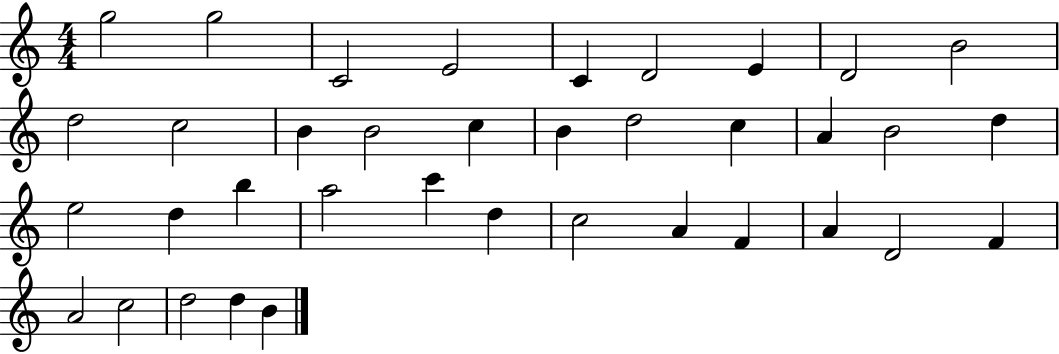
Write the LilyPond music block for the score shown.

{
  \clef treble
  \numericTimeSignature
  \time 4/4
  \key c \major
  g''2 g''2 | c'2 e'2 | c'4 d'2 e'4 | d'2 b'2 | \break d''2 c''2 | b'4 b'2 c''4 | b'4 d''2 c''4 | a'4 b'2 d''4 | \break e''2 d''4 b''4 | a''2 c'''4 d''4 | c''2 a'4 f'4 | a'4 d'2 f'4 | \break a'2 c''2 | d''2 d''4 b'4 | \bar "|."
}